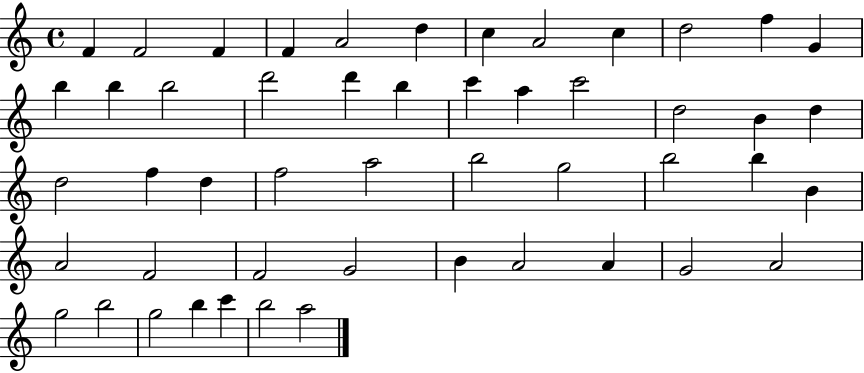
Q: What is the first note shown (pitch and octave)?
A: F4